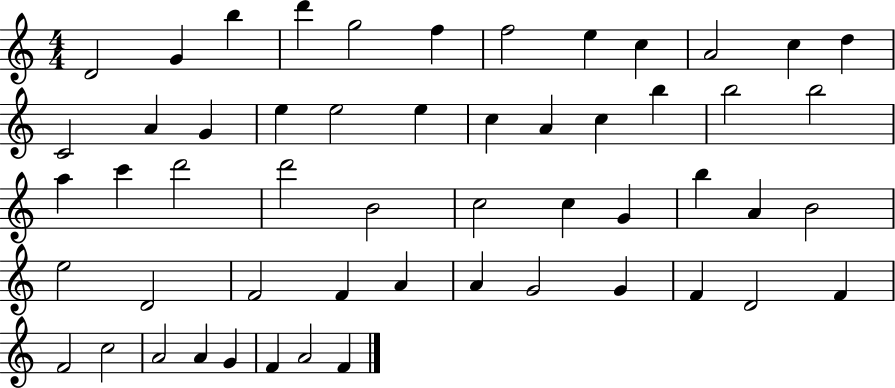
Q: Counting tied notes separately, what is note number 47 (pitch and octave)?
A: F4